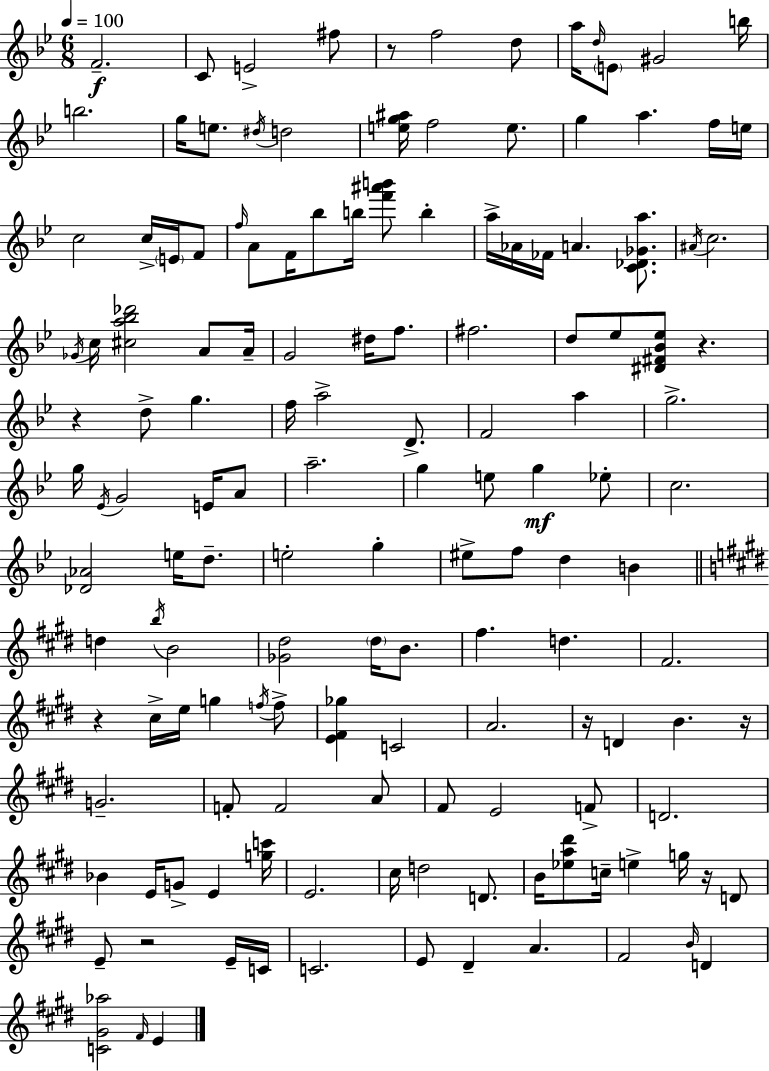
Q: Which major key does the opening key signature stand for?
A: Bb major